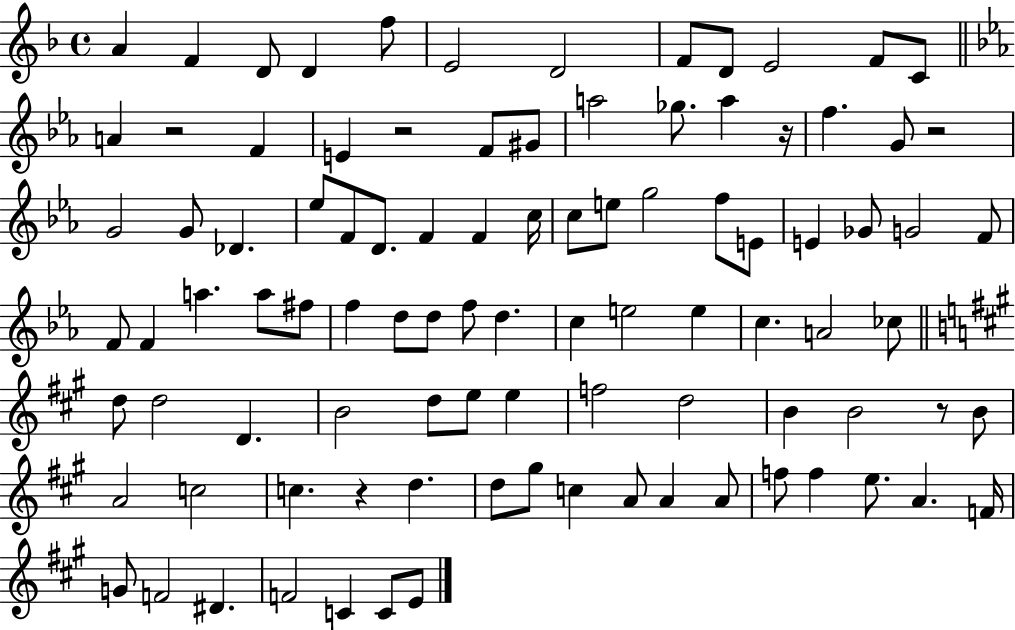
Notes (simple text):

A4/q F4/q D4/e D4/q F5/e E4/h D4/h F4/e D4/e E4/h F4/e C4/e A4/q R/h F4/q E4/q R/h F4/e G#4/e A5/h Gb5/e. A5/q R/s F5/q. G4/e R/h G4/h G4/e Db4/q. Eb5/e F4/e D4/e. F4/q F4/q C5/s C5/e E5/e G5/h F5/e E4/e E4/q Gb4/e G4/h F4/e F4/e F4/q A5/q. A5/e F#5/e F5/q D5/e D5/e F5/e D5/q. C5/q E5/h E5/q C5/q. A4/h Cb5/e D5/e D5/h D4/q. B4/h D5/e E5/e E5/q F5/h D5/h B4/q B4/h R/e B4/e A4/h C5/h C5/q. R/q D5/q. D5/e G#5/e C5/q A4/e A4/q A4/e F5/e F5/q E5/e. A4/q. F4/s G4/e F4/h D#4/q. F4/h C4/q C4/e E4/e